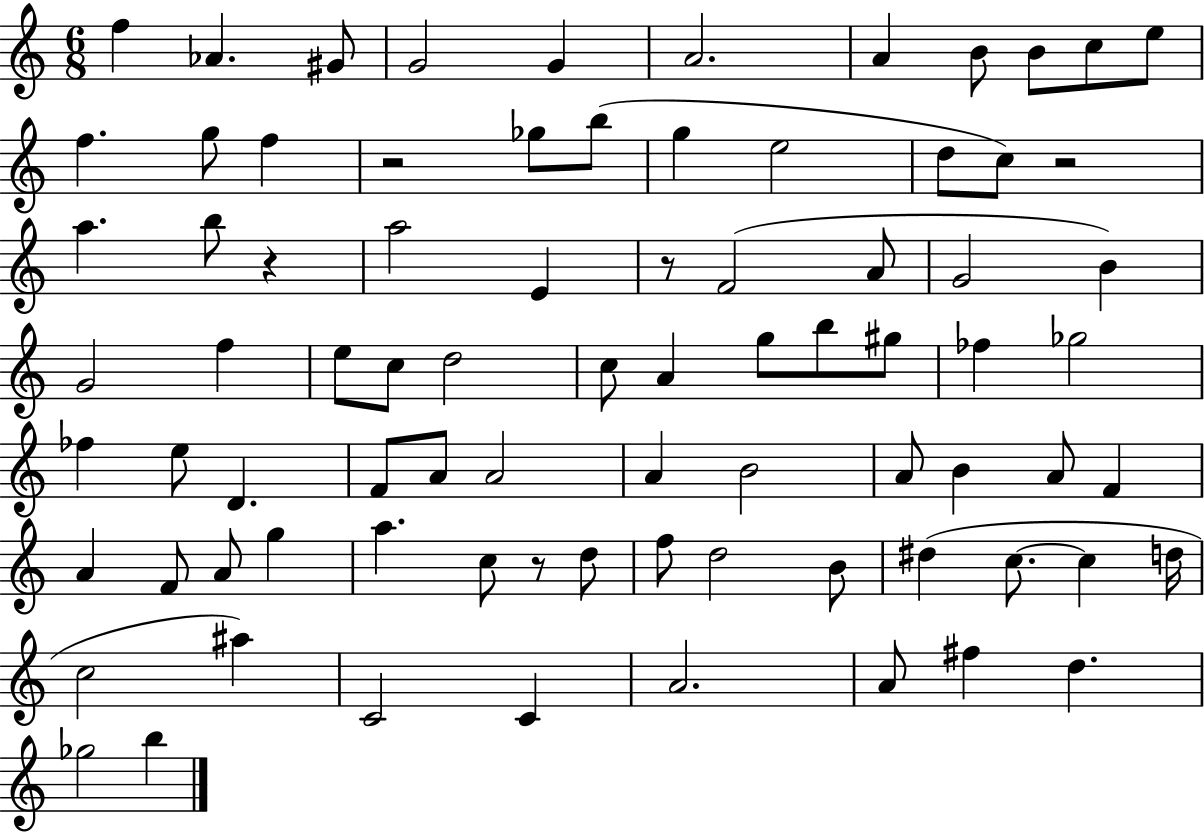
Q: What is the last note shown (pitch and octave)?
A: B5